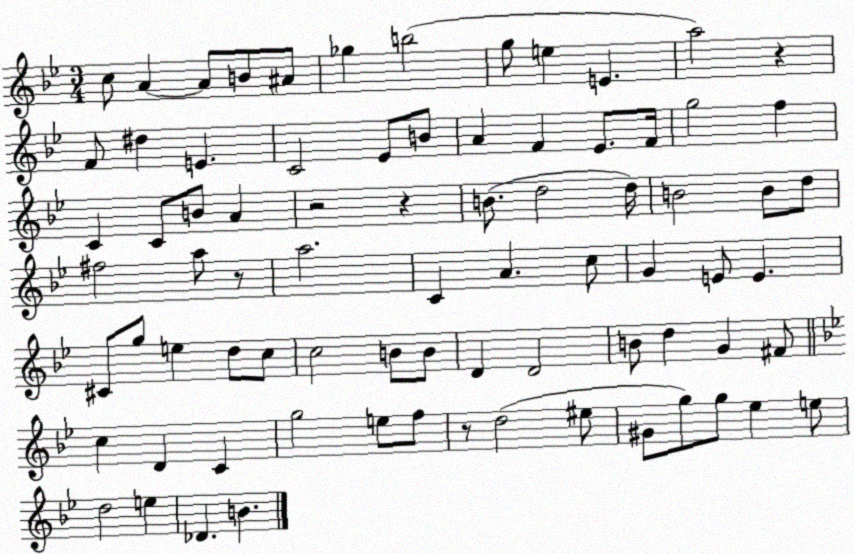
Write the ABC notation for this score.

X:1
T:
M:3/4
L:1/8
K:Bb
c A2- A =B ^A | _g2 (=b4 | g =e2 =E3 | a4) z2 |
F ^d2 =E3 | C4 E =B | A2 F2 E3/2 F/2 | g4 f2 |
C2 C =B A2 | z4 z2 | (=B3/2 d4 d/2) | =B4 =B d |
^f4 a z | a6 | C2 A3 c | G2 =E =E3 |
^C g =e2 d =c | c4 =B =B | D2 D4 | =B d2 G2 ^F ||
K:Gm
c2 D2 C2 | g4 =e f | z (d4 ^e | ^G =g) =g e2 =e |
d4 =e2 | _D3 =B3 |]